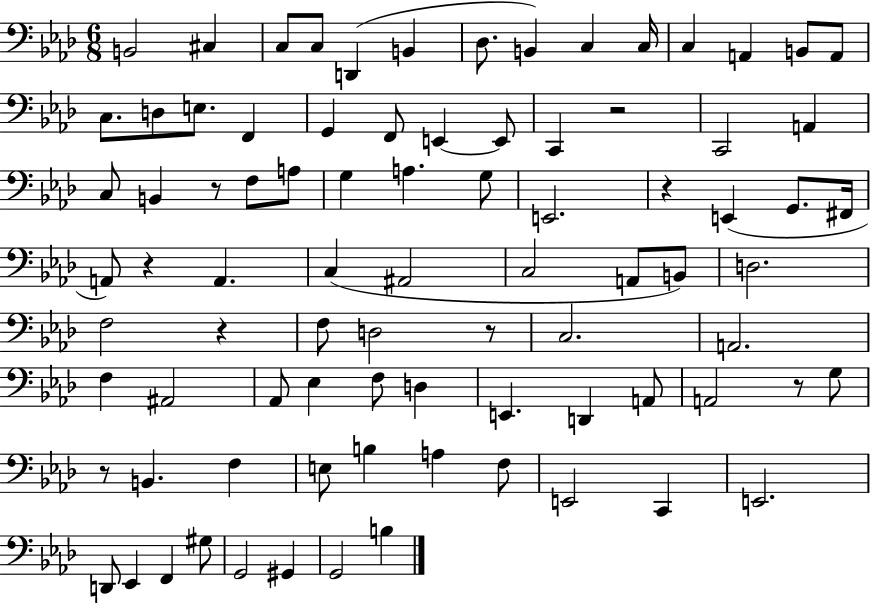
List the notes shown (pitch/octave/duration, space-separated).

B2/h C#3/q C3/e C3/e D2/q B2/q Db3/e. B2/q C3/q C3/s C3/q A2/q B2/e A2/e C3/e. D3/e E3/e. F2/q G2/q F2/e E2/q E2/e C2/q R/h C2/h A2/q C3/e B2/q R/e F3/e A3/e G3/q A3/q. G3/e E2/h. R/q E2/q G2/e. F#2/s A2/e R/q A2/q. C3/q A#2/h C3/h A2/e B2/e D3/h. F3/h R/q F3/e D3/h R/e C3/h. A2/h. F3/q A#2/h Ab2/e Eb3/q F3/e D3/q E2/q. D2/q A2/e A2/h R/e G3/e R/e B2/q. F3/q E3/e B3/q A3/q F3/e E2/h C2/q E2/h. D2/e Eb2/q F2/q G#3/e G2/h G#2/q G2/h B3/q